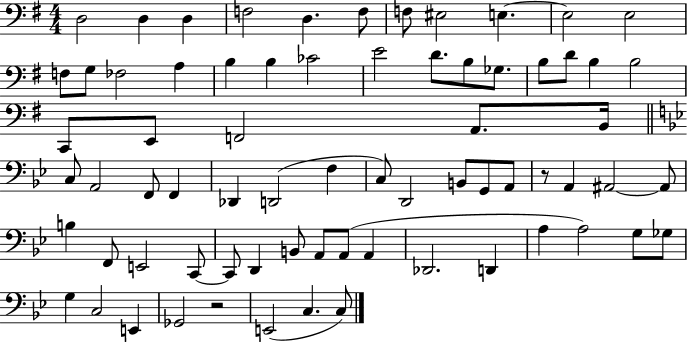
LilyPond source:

{
  \clef bass
  \numericTimeSignature
  \time 4/4
  \key g \major
  d2 d4 d4 | f2 d4. f8 | f8 eis2 e4.~ | e2 e2 | \break f8 g8 fes2 a4 | b4 b4 ces'2 | e'2 d'8. b8 ges8. | b8 d'8 b4 b2 | \break c,8 e,8 f,2 a,8. b,16 | \bar "||" \break \key bes \major c8 a,2 f,8 f,4 | des,4 d,2( f4 | c8) d,2 b,8 g,8 a,8 | r8 a,4 ais,2~ ais,8 | \break b4 f,8 e,2 c,8~ | c,8 d,4 b,8 a,8 a,8( a,4 | des,2. d,4 | a4 a2) g8 ges8 | \break g4 c2 e,4 | ges,2 r2 | e,2( c4. c8) | \bar "|."
}